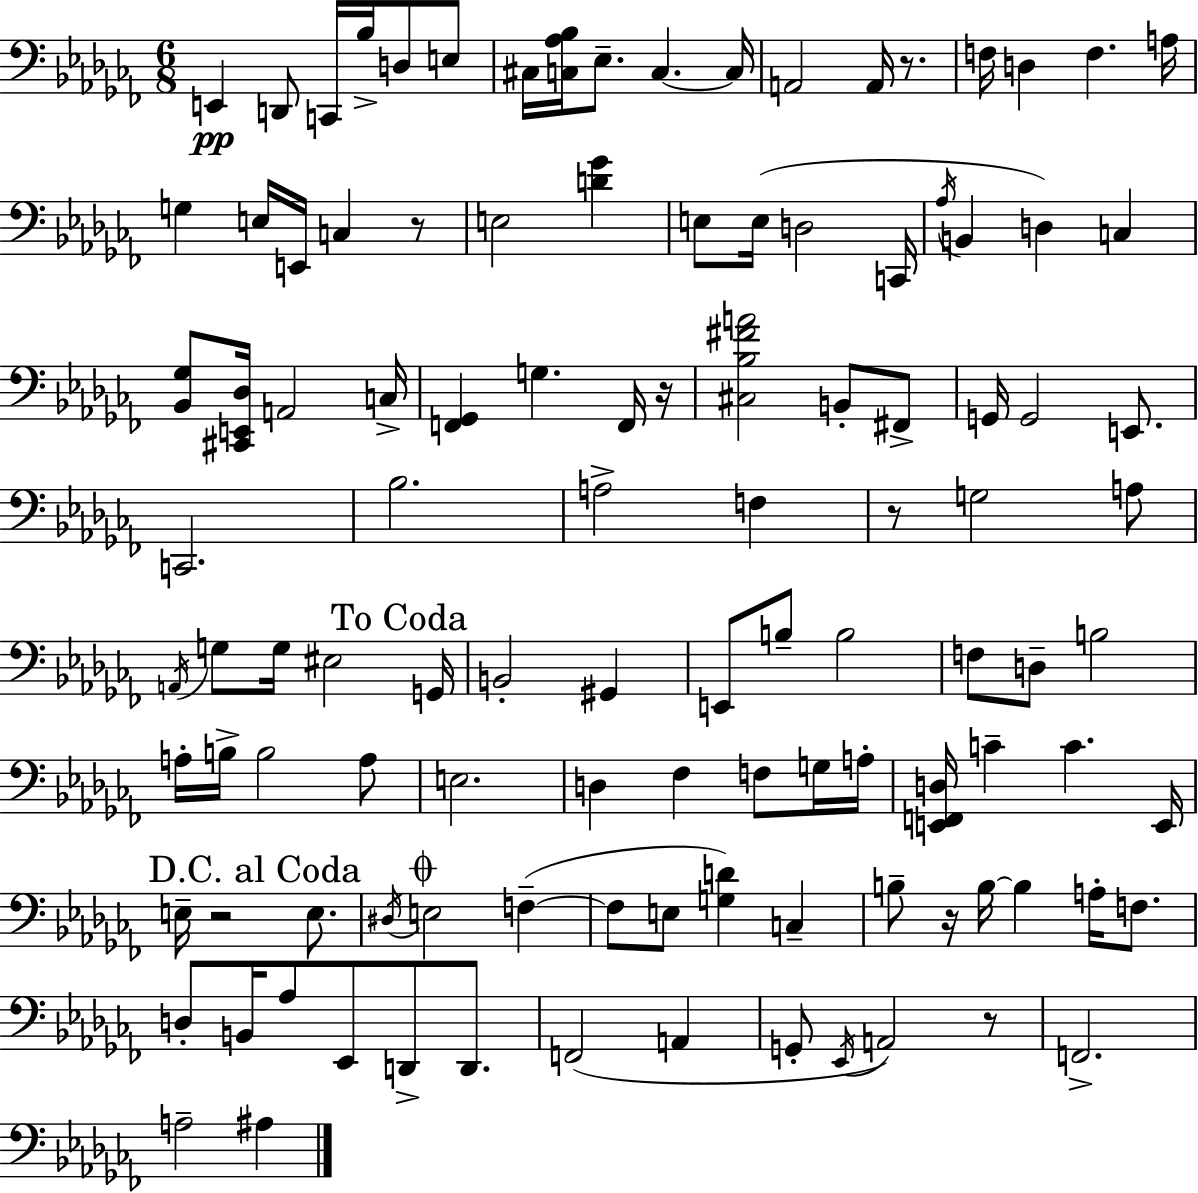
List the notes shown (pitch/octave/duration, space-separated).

E2/q D2/e C2/s Bb3/s D3/e E3/e C#3/s [C3,Ab3,Bb3]/s Eb3/e. C3/q. C3/s A2/h A2/s R/e. F3/s D3/q F3/q. A3/s G3/q E3/s E2/s C3/q R/e E3/h [D4,Gb4]/q E3/e E3/s D3/h C2/s {Ab3/s} B2/q D3/q C3/q [Bb2,Gb3]/e [C#2,E2,Db3]/s A2/h C3/s [F2,Gb2]/q G3/q. F2/s R/s [C#3,Bb3,F#4,A4]/h B2/e F#2/e G2/s G2/h E2/e. C2/h. Bb3/h. A3/h F3/q R/e G3/h A3/e {A2/s} G3/e G3/s E#3/h G2/s B2/h G#2/q E2/e B3/e B3/h F3/e D3/e B3/h A3/s B3/s B3/h A3/e E3/h. D3/q Fb3/q F3/e G3/s A3/s [E2,F2,D3]/s C4/q C4/q. E2/s E3/s R/h E3/e. {D#3/s} E3/h F3/q F3/e E3/e [G3,D4]/q C3/q B3/e R/s B3/s B3/q A3/s F3/e. D3/e B2/s Ab3/e Eb2/e D2/e D2/e. F2/h A2/q G2/e {Eb2/s} A2/h R/e F2/h. A3/h A#3/q